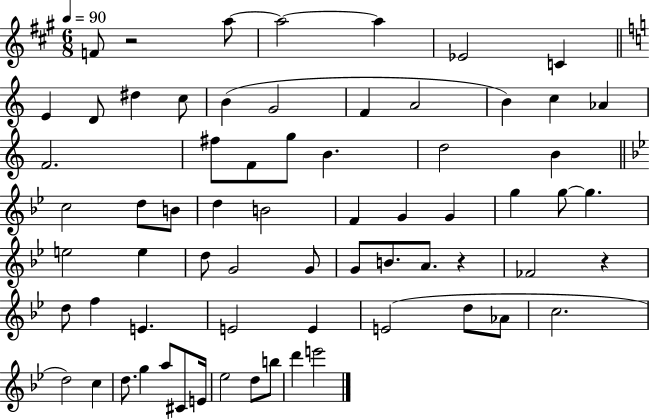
F4/e R/h A5/e A5/h A5/q Eb4/h C4/q E4/q D4/e D#5/q C5/e B4/q G4/h F4/q A4/h B4/q C5/q Ab4/q F4/h. F#5/e F4/e G5/e B4/q. D5/h B4/q C5/h D5/e B4/e D5/q B4/h F4/q G4/q G4/q G5/q G5/e G5/q. E5/h E5/q D5/e G4/h G4/e G4/e B4/e. A4/e. R/q Fb4/h R/q D5/e F5/q E4/q. E4/h E4/q E4/h D5/e Ab4/e C5/h. D5/h C5/q D5/e. G5/q A5/e C#4/e E4/s Eb5/h D5/e B5/e D6/q E6/h